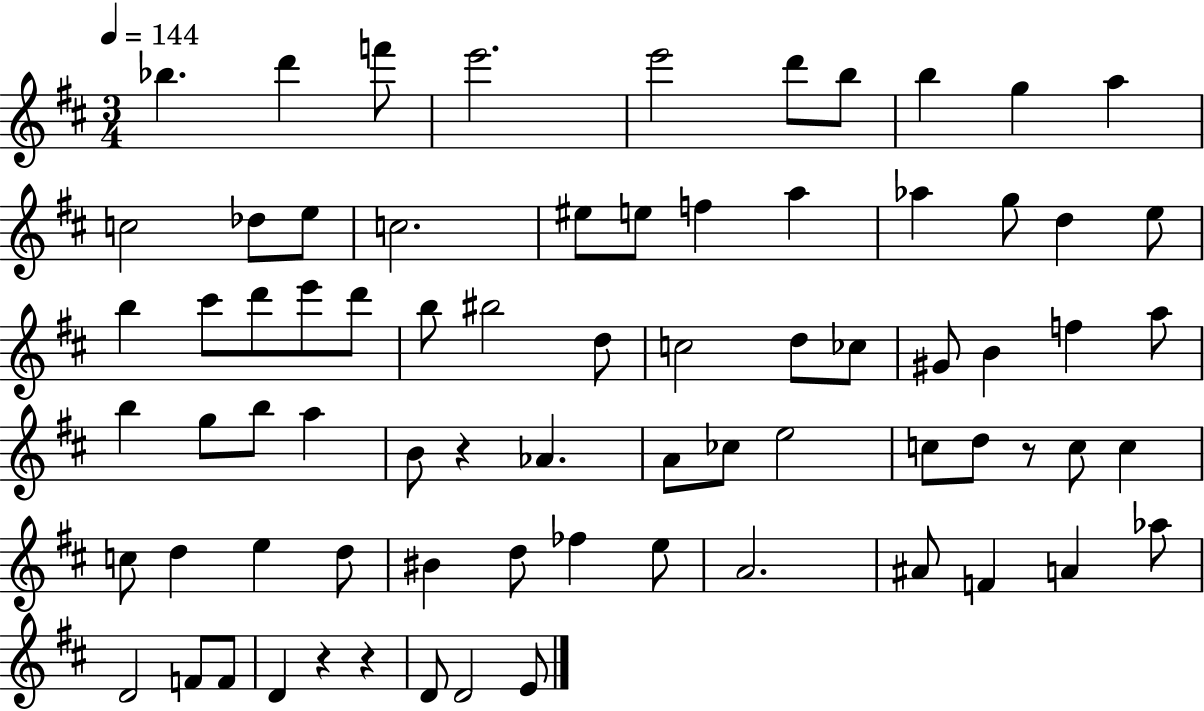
Bb5/q. D6/q F6/e E6/h. E6/h D6/e B5/e B5/q G5/q A5/q C5/h Db5/e E5/e C5/h. E#5/e E5/e F5/q A5/q Ab5/q G5/e D5/q E5/e B5/q C#6/e D6/e E6/e D6/e B5/e B#5/h D5/e C5/h D5/e Cb5/e G#4/e B4/q F5/q A5/e B5/q G5/e B5/e A5/q B4/e R/q Ab4/q. A4/e Cb5/e E5/h C5/e D5/e R/e C5/e C5/q C5/e D5/q E5/q D5/e B#4/q D5/e Fb5/q E5/e A4/h. A#4/e F4/q A4/q Ab5/e D4/h F4/e F4/e D4/q R/q R/q D4/e D4/h E4/e